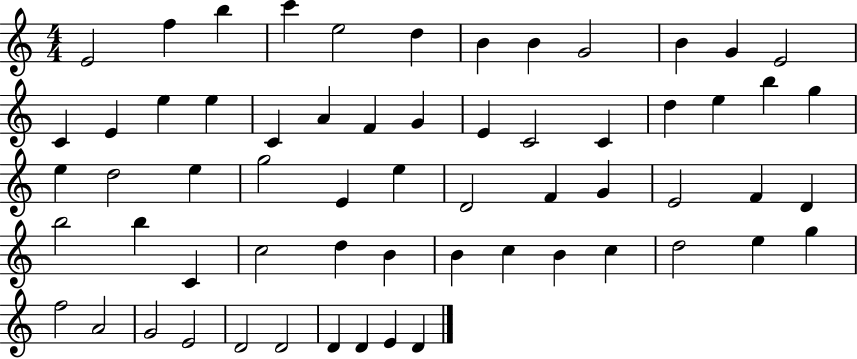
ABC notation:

X:1
T:
M:4/4
L:1/8
K:C
E4 f2 b2 | c'2 e4 d2 | B2 B2 G4 | B2 G2 E4 |
C2 E2 e2 e2 | C2 A2 F2 G2 | E2 C4 C2 | d2 e2 b2 g2 |
e2 d4 e2 | g4 E2 e2 | D4 F2 G2 | E4 F2 D2 |
b4 b2 C2 | c4 d2 B2 | B2 c2 B2 c2 | d4 e2 g2 |
f4 A4 | G4 E4 | D4 D4 | D2 D2 E2 D2 |]